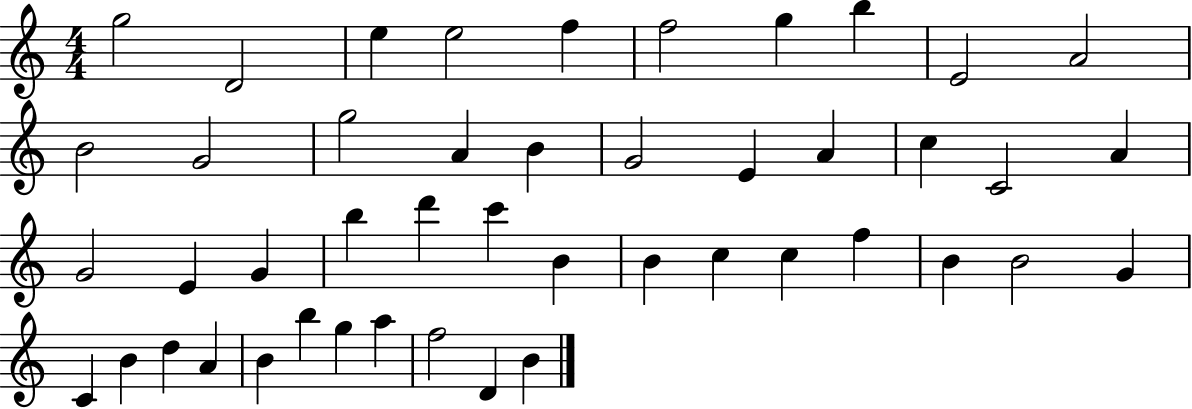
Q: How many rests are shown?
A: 0